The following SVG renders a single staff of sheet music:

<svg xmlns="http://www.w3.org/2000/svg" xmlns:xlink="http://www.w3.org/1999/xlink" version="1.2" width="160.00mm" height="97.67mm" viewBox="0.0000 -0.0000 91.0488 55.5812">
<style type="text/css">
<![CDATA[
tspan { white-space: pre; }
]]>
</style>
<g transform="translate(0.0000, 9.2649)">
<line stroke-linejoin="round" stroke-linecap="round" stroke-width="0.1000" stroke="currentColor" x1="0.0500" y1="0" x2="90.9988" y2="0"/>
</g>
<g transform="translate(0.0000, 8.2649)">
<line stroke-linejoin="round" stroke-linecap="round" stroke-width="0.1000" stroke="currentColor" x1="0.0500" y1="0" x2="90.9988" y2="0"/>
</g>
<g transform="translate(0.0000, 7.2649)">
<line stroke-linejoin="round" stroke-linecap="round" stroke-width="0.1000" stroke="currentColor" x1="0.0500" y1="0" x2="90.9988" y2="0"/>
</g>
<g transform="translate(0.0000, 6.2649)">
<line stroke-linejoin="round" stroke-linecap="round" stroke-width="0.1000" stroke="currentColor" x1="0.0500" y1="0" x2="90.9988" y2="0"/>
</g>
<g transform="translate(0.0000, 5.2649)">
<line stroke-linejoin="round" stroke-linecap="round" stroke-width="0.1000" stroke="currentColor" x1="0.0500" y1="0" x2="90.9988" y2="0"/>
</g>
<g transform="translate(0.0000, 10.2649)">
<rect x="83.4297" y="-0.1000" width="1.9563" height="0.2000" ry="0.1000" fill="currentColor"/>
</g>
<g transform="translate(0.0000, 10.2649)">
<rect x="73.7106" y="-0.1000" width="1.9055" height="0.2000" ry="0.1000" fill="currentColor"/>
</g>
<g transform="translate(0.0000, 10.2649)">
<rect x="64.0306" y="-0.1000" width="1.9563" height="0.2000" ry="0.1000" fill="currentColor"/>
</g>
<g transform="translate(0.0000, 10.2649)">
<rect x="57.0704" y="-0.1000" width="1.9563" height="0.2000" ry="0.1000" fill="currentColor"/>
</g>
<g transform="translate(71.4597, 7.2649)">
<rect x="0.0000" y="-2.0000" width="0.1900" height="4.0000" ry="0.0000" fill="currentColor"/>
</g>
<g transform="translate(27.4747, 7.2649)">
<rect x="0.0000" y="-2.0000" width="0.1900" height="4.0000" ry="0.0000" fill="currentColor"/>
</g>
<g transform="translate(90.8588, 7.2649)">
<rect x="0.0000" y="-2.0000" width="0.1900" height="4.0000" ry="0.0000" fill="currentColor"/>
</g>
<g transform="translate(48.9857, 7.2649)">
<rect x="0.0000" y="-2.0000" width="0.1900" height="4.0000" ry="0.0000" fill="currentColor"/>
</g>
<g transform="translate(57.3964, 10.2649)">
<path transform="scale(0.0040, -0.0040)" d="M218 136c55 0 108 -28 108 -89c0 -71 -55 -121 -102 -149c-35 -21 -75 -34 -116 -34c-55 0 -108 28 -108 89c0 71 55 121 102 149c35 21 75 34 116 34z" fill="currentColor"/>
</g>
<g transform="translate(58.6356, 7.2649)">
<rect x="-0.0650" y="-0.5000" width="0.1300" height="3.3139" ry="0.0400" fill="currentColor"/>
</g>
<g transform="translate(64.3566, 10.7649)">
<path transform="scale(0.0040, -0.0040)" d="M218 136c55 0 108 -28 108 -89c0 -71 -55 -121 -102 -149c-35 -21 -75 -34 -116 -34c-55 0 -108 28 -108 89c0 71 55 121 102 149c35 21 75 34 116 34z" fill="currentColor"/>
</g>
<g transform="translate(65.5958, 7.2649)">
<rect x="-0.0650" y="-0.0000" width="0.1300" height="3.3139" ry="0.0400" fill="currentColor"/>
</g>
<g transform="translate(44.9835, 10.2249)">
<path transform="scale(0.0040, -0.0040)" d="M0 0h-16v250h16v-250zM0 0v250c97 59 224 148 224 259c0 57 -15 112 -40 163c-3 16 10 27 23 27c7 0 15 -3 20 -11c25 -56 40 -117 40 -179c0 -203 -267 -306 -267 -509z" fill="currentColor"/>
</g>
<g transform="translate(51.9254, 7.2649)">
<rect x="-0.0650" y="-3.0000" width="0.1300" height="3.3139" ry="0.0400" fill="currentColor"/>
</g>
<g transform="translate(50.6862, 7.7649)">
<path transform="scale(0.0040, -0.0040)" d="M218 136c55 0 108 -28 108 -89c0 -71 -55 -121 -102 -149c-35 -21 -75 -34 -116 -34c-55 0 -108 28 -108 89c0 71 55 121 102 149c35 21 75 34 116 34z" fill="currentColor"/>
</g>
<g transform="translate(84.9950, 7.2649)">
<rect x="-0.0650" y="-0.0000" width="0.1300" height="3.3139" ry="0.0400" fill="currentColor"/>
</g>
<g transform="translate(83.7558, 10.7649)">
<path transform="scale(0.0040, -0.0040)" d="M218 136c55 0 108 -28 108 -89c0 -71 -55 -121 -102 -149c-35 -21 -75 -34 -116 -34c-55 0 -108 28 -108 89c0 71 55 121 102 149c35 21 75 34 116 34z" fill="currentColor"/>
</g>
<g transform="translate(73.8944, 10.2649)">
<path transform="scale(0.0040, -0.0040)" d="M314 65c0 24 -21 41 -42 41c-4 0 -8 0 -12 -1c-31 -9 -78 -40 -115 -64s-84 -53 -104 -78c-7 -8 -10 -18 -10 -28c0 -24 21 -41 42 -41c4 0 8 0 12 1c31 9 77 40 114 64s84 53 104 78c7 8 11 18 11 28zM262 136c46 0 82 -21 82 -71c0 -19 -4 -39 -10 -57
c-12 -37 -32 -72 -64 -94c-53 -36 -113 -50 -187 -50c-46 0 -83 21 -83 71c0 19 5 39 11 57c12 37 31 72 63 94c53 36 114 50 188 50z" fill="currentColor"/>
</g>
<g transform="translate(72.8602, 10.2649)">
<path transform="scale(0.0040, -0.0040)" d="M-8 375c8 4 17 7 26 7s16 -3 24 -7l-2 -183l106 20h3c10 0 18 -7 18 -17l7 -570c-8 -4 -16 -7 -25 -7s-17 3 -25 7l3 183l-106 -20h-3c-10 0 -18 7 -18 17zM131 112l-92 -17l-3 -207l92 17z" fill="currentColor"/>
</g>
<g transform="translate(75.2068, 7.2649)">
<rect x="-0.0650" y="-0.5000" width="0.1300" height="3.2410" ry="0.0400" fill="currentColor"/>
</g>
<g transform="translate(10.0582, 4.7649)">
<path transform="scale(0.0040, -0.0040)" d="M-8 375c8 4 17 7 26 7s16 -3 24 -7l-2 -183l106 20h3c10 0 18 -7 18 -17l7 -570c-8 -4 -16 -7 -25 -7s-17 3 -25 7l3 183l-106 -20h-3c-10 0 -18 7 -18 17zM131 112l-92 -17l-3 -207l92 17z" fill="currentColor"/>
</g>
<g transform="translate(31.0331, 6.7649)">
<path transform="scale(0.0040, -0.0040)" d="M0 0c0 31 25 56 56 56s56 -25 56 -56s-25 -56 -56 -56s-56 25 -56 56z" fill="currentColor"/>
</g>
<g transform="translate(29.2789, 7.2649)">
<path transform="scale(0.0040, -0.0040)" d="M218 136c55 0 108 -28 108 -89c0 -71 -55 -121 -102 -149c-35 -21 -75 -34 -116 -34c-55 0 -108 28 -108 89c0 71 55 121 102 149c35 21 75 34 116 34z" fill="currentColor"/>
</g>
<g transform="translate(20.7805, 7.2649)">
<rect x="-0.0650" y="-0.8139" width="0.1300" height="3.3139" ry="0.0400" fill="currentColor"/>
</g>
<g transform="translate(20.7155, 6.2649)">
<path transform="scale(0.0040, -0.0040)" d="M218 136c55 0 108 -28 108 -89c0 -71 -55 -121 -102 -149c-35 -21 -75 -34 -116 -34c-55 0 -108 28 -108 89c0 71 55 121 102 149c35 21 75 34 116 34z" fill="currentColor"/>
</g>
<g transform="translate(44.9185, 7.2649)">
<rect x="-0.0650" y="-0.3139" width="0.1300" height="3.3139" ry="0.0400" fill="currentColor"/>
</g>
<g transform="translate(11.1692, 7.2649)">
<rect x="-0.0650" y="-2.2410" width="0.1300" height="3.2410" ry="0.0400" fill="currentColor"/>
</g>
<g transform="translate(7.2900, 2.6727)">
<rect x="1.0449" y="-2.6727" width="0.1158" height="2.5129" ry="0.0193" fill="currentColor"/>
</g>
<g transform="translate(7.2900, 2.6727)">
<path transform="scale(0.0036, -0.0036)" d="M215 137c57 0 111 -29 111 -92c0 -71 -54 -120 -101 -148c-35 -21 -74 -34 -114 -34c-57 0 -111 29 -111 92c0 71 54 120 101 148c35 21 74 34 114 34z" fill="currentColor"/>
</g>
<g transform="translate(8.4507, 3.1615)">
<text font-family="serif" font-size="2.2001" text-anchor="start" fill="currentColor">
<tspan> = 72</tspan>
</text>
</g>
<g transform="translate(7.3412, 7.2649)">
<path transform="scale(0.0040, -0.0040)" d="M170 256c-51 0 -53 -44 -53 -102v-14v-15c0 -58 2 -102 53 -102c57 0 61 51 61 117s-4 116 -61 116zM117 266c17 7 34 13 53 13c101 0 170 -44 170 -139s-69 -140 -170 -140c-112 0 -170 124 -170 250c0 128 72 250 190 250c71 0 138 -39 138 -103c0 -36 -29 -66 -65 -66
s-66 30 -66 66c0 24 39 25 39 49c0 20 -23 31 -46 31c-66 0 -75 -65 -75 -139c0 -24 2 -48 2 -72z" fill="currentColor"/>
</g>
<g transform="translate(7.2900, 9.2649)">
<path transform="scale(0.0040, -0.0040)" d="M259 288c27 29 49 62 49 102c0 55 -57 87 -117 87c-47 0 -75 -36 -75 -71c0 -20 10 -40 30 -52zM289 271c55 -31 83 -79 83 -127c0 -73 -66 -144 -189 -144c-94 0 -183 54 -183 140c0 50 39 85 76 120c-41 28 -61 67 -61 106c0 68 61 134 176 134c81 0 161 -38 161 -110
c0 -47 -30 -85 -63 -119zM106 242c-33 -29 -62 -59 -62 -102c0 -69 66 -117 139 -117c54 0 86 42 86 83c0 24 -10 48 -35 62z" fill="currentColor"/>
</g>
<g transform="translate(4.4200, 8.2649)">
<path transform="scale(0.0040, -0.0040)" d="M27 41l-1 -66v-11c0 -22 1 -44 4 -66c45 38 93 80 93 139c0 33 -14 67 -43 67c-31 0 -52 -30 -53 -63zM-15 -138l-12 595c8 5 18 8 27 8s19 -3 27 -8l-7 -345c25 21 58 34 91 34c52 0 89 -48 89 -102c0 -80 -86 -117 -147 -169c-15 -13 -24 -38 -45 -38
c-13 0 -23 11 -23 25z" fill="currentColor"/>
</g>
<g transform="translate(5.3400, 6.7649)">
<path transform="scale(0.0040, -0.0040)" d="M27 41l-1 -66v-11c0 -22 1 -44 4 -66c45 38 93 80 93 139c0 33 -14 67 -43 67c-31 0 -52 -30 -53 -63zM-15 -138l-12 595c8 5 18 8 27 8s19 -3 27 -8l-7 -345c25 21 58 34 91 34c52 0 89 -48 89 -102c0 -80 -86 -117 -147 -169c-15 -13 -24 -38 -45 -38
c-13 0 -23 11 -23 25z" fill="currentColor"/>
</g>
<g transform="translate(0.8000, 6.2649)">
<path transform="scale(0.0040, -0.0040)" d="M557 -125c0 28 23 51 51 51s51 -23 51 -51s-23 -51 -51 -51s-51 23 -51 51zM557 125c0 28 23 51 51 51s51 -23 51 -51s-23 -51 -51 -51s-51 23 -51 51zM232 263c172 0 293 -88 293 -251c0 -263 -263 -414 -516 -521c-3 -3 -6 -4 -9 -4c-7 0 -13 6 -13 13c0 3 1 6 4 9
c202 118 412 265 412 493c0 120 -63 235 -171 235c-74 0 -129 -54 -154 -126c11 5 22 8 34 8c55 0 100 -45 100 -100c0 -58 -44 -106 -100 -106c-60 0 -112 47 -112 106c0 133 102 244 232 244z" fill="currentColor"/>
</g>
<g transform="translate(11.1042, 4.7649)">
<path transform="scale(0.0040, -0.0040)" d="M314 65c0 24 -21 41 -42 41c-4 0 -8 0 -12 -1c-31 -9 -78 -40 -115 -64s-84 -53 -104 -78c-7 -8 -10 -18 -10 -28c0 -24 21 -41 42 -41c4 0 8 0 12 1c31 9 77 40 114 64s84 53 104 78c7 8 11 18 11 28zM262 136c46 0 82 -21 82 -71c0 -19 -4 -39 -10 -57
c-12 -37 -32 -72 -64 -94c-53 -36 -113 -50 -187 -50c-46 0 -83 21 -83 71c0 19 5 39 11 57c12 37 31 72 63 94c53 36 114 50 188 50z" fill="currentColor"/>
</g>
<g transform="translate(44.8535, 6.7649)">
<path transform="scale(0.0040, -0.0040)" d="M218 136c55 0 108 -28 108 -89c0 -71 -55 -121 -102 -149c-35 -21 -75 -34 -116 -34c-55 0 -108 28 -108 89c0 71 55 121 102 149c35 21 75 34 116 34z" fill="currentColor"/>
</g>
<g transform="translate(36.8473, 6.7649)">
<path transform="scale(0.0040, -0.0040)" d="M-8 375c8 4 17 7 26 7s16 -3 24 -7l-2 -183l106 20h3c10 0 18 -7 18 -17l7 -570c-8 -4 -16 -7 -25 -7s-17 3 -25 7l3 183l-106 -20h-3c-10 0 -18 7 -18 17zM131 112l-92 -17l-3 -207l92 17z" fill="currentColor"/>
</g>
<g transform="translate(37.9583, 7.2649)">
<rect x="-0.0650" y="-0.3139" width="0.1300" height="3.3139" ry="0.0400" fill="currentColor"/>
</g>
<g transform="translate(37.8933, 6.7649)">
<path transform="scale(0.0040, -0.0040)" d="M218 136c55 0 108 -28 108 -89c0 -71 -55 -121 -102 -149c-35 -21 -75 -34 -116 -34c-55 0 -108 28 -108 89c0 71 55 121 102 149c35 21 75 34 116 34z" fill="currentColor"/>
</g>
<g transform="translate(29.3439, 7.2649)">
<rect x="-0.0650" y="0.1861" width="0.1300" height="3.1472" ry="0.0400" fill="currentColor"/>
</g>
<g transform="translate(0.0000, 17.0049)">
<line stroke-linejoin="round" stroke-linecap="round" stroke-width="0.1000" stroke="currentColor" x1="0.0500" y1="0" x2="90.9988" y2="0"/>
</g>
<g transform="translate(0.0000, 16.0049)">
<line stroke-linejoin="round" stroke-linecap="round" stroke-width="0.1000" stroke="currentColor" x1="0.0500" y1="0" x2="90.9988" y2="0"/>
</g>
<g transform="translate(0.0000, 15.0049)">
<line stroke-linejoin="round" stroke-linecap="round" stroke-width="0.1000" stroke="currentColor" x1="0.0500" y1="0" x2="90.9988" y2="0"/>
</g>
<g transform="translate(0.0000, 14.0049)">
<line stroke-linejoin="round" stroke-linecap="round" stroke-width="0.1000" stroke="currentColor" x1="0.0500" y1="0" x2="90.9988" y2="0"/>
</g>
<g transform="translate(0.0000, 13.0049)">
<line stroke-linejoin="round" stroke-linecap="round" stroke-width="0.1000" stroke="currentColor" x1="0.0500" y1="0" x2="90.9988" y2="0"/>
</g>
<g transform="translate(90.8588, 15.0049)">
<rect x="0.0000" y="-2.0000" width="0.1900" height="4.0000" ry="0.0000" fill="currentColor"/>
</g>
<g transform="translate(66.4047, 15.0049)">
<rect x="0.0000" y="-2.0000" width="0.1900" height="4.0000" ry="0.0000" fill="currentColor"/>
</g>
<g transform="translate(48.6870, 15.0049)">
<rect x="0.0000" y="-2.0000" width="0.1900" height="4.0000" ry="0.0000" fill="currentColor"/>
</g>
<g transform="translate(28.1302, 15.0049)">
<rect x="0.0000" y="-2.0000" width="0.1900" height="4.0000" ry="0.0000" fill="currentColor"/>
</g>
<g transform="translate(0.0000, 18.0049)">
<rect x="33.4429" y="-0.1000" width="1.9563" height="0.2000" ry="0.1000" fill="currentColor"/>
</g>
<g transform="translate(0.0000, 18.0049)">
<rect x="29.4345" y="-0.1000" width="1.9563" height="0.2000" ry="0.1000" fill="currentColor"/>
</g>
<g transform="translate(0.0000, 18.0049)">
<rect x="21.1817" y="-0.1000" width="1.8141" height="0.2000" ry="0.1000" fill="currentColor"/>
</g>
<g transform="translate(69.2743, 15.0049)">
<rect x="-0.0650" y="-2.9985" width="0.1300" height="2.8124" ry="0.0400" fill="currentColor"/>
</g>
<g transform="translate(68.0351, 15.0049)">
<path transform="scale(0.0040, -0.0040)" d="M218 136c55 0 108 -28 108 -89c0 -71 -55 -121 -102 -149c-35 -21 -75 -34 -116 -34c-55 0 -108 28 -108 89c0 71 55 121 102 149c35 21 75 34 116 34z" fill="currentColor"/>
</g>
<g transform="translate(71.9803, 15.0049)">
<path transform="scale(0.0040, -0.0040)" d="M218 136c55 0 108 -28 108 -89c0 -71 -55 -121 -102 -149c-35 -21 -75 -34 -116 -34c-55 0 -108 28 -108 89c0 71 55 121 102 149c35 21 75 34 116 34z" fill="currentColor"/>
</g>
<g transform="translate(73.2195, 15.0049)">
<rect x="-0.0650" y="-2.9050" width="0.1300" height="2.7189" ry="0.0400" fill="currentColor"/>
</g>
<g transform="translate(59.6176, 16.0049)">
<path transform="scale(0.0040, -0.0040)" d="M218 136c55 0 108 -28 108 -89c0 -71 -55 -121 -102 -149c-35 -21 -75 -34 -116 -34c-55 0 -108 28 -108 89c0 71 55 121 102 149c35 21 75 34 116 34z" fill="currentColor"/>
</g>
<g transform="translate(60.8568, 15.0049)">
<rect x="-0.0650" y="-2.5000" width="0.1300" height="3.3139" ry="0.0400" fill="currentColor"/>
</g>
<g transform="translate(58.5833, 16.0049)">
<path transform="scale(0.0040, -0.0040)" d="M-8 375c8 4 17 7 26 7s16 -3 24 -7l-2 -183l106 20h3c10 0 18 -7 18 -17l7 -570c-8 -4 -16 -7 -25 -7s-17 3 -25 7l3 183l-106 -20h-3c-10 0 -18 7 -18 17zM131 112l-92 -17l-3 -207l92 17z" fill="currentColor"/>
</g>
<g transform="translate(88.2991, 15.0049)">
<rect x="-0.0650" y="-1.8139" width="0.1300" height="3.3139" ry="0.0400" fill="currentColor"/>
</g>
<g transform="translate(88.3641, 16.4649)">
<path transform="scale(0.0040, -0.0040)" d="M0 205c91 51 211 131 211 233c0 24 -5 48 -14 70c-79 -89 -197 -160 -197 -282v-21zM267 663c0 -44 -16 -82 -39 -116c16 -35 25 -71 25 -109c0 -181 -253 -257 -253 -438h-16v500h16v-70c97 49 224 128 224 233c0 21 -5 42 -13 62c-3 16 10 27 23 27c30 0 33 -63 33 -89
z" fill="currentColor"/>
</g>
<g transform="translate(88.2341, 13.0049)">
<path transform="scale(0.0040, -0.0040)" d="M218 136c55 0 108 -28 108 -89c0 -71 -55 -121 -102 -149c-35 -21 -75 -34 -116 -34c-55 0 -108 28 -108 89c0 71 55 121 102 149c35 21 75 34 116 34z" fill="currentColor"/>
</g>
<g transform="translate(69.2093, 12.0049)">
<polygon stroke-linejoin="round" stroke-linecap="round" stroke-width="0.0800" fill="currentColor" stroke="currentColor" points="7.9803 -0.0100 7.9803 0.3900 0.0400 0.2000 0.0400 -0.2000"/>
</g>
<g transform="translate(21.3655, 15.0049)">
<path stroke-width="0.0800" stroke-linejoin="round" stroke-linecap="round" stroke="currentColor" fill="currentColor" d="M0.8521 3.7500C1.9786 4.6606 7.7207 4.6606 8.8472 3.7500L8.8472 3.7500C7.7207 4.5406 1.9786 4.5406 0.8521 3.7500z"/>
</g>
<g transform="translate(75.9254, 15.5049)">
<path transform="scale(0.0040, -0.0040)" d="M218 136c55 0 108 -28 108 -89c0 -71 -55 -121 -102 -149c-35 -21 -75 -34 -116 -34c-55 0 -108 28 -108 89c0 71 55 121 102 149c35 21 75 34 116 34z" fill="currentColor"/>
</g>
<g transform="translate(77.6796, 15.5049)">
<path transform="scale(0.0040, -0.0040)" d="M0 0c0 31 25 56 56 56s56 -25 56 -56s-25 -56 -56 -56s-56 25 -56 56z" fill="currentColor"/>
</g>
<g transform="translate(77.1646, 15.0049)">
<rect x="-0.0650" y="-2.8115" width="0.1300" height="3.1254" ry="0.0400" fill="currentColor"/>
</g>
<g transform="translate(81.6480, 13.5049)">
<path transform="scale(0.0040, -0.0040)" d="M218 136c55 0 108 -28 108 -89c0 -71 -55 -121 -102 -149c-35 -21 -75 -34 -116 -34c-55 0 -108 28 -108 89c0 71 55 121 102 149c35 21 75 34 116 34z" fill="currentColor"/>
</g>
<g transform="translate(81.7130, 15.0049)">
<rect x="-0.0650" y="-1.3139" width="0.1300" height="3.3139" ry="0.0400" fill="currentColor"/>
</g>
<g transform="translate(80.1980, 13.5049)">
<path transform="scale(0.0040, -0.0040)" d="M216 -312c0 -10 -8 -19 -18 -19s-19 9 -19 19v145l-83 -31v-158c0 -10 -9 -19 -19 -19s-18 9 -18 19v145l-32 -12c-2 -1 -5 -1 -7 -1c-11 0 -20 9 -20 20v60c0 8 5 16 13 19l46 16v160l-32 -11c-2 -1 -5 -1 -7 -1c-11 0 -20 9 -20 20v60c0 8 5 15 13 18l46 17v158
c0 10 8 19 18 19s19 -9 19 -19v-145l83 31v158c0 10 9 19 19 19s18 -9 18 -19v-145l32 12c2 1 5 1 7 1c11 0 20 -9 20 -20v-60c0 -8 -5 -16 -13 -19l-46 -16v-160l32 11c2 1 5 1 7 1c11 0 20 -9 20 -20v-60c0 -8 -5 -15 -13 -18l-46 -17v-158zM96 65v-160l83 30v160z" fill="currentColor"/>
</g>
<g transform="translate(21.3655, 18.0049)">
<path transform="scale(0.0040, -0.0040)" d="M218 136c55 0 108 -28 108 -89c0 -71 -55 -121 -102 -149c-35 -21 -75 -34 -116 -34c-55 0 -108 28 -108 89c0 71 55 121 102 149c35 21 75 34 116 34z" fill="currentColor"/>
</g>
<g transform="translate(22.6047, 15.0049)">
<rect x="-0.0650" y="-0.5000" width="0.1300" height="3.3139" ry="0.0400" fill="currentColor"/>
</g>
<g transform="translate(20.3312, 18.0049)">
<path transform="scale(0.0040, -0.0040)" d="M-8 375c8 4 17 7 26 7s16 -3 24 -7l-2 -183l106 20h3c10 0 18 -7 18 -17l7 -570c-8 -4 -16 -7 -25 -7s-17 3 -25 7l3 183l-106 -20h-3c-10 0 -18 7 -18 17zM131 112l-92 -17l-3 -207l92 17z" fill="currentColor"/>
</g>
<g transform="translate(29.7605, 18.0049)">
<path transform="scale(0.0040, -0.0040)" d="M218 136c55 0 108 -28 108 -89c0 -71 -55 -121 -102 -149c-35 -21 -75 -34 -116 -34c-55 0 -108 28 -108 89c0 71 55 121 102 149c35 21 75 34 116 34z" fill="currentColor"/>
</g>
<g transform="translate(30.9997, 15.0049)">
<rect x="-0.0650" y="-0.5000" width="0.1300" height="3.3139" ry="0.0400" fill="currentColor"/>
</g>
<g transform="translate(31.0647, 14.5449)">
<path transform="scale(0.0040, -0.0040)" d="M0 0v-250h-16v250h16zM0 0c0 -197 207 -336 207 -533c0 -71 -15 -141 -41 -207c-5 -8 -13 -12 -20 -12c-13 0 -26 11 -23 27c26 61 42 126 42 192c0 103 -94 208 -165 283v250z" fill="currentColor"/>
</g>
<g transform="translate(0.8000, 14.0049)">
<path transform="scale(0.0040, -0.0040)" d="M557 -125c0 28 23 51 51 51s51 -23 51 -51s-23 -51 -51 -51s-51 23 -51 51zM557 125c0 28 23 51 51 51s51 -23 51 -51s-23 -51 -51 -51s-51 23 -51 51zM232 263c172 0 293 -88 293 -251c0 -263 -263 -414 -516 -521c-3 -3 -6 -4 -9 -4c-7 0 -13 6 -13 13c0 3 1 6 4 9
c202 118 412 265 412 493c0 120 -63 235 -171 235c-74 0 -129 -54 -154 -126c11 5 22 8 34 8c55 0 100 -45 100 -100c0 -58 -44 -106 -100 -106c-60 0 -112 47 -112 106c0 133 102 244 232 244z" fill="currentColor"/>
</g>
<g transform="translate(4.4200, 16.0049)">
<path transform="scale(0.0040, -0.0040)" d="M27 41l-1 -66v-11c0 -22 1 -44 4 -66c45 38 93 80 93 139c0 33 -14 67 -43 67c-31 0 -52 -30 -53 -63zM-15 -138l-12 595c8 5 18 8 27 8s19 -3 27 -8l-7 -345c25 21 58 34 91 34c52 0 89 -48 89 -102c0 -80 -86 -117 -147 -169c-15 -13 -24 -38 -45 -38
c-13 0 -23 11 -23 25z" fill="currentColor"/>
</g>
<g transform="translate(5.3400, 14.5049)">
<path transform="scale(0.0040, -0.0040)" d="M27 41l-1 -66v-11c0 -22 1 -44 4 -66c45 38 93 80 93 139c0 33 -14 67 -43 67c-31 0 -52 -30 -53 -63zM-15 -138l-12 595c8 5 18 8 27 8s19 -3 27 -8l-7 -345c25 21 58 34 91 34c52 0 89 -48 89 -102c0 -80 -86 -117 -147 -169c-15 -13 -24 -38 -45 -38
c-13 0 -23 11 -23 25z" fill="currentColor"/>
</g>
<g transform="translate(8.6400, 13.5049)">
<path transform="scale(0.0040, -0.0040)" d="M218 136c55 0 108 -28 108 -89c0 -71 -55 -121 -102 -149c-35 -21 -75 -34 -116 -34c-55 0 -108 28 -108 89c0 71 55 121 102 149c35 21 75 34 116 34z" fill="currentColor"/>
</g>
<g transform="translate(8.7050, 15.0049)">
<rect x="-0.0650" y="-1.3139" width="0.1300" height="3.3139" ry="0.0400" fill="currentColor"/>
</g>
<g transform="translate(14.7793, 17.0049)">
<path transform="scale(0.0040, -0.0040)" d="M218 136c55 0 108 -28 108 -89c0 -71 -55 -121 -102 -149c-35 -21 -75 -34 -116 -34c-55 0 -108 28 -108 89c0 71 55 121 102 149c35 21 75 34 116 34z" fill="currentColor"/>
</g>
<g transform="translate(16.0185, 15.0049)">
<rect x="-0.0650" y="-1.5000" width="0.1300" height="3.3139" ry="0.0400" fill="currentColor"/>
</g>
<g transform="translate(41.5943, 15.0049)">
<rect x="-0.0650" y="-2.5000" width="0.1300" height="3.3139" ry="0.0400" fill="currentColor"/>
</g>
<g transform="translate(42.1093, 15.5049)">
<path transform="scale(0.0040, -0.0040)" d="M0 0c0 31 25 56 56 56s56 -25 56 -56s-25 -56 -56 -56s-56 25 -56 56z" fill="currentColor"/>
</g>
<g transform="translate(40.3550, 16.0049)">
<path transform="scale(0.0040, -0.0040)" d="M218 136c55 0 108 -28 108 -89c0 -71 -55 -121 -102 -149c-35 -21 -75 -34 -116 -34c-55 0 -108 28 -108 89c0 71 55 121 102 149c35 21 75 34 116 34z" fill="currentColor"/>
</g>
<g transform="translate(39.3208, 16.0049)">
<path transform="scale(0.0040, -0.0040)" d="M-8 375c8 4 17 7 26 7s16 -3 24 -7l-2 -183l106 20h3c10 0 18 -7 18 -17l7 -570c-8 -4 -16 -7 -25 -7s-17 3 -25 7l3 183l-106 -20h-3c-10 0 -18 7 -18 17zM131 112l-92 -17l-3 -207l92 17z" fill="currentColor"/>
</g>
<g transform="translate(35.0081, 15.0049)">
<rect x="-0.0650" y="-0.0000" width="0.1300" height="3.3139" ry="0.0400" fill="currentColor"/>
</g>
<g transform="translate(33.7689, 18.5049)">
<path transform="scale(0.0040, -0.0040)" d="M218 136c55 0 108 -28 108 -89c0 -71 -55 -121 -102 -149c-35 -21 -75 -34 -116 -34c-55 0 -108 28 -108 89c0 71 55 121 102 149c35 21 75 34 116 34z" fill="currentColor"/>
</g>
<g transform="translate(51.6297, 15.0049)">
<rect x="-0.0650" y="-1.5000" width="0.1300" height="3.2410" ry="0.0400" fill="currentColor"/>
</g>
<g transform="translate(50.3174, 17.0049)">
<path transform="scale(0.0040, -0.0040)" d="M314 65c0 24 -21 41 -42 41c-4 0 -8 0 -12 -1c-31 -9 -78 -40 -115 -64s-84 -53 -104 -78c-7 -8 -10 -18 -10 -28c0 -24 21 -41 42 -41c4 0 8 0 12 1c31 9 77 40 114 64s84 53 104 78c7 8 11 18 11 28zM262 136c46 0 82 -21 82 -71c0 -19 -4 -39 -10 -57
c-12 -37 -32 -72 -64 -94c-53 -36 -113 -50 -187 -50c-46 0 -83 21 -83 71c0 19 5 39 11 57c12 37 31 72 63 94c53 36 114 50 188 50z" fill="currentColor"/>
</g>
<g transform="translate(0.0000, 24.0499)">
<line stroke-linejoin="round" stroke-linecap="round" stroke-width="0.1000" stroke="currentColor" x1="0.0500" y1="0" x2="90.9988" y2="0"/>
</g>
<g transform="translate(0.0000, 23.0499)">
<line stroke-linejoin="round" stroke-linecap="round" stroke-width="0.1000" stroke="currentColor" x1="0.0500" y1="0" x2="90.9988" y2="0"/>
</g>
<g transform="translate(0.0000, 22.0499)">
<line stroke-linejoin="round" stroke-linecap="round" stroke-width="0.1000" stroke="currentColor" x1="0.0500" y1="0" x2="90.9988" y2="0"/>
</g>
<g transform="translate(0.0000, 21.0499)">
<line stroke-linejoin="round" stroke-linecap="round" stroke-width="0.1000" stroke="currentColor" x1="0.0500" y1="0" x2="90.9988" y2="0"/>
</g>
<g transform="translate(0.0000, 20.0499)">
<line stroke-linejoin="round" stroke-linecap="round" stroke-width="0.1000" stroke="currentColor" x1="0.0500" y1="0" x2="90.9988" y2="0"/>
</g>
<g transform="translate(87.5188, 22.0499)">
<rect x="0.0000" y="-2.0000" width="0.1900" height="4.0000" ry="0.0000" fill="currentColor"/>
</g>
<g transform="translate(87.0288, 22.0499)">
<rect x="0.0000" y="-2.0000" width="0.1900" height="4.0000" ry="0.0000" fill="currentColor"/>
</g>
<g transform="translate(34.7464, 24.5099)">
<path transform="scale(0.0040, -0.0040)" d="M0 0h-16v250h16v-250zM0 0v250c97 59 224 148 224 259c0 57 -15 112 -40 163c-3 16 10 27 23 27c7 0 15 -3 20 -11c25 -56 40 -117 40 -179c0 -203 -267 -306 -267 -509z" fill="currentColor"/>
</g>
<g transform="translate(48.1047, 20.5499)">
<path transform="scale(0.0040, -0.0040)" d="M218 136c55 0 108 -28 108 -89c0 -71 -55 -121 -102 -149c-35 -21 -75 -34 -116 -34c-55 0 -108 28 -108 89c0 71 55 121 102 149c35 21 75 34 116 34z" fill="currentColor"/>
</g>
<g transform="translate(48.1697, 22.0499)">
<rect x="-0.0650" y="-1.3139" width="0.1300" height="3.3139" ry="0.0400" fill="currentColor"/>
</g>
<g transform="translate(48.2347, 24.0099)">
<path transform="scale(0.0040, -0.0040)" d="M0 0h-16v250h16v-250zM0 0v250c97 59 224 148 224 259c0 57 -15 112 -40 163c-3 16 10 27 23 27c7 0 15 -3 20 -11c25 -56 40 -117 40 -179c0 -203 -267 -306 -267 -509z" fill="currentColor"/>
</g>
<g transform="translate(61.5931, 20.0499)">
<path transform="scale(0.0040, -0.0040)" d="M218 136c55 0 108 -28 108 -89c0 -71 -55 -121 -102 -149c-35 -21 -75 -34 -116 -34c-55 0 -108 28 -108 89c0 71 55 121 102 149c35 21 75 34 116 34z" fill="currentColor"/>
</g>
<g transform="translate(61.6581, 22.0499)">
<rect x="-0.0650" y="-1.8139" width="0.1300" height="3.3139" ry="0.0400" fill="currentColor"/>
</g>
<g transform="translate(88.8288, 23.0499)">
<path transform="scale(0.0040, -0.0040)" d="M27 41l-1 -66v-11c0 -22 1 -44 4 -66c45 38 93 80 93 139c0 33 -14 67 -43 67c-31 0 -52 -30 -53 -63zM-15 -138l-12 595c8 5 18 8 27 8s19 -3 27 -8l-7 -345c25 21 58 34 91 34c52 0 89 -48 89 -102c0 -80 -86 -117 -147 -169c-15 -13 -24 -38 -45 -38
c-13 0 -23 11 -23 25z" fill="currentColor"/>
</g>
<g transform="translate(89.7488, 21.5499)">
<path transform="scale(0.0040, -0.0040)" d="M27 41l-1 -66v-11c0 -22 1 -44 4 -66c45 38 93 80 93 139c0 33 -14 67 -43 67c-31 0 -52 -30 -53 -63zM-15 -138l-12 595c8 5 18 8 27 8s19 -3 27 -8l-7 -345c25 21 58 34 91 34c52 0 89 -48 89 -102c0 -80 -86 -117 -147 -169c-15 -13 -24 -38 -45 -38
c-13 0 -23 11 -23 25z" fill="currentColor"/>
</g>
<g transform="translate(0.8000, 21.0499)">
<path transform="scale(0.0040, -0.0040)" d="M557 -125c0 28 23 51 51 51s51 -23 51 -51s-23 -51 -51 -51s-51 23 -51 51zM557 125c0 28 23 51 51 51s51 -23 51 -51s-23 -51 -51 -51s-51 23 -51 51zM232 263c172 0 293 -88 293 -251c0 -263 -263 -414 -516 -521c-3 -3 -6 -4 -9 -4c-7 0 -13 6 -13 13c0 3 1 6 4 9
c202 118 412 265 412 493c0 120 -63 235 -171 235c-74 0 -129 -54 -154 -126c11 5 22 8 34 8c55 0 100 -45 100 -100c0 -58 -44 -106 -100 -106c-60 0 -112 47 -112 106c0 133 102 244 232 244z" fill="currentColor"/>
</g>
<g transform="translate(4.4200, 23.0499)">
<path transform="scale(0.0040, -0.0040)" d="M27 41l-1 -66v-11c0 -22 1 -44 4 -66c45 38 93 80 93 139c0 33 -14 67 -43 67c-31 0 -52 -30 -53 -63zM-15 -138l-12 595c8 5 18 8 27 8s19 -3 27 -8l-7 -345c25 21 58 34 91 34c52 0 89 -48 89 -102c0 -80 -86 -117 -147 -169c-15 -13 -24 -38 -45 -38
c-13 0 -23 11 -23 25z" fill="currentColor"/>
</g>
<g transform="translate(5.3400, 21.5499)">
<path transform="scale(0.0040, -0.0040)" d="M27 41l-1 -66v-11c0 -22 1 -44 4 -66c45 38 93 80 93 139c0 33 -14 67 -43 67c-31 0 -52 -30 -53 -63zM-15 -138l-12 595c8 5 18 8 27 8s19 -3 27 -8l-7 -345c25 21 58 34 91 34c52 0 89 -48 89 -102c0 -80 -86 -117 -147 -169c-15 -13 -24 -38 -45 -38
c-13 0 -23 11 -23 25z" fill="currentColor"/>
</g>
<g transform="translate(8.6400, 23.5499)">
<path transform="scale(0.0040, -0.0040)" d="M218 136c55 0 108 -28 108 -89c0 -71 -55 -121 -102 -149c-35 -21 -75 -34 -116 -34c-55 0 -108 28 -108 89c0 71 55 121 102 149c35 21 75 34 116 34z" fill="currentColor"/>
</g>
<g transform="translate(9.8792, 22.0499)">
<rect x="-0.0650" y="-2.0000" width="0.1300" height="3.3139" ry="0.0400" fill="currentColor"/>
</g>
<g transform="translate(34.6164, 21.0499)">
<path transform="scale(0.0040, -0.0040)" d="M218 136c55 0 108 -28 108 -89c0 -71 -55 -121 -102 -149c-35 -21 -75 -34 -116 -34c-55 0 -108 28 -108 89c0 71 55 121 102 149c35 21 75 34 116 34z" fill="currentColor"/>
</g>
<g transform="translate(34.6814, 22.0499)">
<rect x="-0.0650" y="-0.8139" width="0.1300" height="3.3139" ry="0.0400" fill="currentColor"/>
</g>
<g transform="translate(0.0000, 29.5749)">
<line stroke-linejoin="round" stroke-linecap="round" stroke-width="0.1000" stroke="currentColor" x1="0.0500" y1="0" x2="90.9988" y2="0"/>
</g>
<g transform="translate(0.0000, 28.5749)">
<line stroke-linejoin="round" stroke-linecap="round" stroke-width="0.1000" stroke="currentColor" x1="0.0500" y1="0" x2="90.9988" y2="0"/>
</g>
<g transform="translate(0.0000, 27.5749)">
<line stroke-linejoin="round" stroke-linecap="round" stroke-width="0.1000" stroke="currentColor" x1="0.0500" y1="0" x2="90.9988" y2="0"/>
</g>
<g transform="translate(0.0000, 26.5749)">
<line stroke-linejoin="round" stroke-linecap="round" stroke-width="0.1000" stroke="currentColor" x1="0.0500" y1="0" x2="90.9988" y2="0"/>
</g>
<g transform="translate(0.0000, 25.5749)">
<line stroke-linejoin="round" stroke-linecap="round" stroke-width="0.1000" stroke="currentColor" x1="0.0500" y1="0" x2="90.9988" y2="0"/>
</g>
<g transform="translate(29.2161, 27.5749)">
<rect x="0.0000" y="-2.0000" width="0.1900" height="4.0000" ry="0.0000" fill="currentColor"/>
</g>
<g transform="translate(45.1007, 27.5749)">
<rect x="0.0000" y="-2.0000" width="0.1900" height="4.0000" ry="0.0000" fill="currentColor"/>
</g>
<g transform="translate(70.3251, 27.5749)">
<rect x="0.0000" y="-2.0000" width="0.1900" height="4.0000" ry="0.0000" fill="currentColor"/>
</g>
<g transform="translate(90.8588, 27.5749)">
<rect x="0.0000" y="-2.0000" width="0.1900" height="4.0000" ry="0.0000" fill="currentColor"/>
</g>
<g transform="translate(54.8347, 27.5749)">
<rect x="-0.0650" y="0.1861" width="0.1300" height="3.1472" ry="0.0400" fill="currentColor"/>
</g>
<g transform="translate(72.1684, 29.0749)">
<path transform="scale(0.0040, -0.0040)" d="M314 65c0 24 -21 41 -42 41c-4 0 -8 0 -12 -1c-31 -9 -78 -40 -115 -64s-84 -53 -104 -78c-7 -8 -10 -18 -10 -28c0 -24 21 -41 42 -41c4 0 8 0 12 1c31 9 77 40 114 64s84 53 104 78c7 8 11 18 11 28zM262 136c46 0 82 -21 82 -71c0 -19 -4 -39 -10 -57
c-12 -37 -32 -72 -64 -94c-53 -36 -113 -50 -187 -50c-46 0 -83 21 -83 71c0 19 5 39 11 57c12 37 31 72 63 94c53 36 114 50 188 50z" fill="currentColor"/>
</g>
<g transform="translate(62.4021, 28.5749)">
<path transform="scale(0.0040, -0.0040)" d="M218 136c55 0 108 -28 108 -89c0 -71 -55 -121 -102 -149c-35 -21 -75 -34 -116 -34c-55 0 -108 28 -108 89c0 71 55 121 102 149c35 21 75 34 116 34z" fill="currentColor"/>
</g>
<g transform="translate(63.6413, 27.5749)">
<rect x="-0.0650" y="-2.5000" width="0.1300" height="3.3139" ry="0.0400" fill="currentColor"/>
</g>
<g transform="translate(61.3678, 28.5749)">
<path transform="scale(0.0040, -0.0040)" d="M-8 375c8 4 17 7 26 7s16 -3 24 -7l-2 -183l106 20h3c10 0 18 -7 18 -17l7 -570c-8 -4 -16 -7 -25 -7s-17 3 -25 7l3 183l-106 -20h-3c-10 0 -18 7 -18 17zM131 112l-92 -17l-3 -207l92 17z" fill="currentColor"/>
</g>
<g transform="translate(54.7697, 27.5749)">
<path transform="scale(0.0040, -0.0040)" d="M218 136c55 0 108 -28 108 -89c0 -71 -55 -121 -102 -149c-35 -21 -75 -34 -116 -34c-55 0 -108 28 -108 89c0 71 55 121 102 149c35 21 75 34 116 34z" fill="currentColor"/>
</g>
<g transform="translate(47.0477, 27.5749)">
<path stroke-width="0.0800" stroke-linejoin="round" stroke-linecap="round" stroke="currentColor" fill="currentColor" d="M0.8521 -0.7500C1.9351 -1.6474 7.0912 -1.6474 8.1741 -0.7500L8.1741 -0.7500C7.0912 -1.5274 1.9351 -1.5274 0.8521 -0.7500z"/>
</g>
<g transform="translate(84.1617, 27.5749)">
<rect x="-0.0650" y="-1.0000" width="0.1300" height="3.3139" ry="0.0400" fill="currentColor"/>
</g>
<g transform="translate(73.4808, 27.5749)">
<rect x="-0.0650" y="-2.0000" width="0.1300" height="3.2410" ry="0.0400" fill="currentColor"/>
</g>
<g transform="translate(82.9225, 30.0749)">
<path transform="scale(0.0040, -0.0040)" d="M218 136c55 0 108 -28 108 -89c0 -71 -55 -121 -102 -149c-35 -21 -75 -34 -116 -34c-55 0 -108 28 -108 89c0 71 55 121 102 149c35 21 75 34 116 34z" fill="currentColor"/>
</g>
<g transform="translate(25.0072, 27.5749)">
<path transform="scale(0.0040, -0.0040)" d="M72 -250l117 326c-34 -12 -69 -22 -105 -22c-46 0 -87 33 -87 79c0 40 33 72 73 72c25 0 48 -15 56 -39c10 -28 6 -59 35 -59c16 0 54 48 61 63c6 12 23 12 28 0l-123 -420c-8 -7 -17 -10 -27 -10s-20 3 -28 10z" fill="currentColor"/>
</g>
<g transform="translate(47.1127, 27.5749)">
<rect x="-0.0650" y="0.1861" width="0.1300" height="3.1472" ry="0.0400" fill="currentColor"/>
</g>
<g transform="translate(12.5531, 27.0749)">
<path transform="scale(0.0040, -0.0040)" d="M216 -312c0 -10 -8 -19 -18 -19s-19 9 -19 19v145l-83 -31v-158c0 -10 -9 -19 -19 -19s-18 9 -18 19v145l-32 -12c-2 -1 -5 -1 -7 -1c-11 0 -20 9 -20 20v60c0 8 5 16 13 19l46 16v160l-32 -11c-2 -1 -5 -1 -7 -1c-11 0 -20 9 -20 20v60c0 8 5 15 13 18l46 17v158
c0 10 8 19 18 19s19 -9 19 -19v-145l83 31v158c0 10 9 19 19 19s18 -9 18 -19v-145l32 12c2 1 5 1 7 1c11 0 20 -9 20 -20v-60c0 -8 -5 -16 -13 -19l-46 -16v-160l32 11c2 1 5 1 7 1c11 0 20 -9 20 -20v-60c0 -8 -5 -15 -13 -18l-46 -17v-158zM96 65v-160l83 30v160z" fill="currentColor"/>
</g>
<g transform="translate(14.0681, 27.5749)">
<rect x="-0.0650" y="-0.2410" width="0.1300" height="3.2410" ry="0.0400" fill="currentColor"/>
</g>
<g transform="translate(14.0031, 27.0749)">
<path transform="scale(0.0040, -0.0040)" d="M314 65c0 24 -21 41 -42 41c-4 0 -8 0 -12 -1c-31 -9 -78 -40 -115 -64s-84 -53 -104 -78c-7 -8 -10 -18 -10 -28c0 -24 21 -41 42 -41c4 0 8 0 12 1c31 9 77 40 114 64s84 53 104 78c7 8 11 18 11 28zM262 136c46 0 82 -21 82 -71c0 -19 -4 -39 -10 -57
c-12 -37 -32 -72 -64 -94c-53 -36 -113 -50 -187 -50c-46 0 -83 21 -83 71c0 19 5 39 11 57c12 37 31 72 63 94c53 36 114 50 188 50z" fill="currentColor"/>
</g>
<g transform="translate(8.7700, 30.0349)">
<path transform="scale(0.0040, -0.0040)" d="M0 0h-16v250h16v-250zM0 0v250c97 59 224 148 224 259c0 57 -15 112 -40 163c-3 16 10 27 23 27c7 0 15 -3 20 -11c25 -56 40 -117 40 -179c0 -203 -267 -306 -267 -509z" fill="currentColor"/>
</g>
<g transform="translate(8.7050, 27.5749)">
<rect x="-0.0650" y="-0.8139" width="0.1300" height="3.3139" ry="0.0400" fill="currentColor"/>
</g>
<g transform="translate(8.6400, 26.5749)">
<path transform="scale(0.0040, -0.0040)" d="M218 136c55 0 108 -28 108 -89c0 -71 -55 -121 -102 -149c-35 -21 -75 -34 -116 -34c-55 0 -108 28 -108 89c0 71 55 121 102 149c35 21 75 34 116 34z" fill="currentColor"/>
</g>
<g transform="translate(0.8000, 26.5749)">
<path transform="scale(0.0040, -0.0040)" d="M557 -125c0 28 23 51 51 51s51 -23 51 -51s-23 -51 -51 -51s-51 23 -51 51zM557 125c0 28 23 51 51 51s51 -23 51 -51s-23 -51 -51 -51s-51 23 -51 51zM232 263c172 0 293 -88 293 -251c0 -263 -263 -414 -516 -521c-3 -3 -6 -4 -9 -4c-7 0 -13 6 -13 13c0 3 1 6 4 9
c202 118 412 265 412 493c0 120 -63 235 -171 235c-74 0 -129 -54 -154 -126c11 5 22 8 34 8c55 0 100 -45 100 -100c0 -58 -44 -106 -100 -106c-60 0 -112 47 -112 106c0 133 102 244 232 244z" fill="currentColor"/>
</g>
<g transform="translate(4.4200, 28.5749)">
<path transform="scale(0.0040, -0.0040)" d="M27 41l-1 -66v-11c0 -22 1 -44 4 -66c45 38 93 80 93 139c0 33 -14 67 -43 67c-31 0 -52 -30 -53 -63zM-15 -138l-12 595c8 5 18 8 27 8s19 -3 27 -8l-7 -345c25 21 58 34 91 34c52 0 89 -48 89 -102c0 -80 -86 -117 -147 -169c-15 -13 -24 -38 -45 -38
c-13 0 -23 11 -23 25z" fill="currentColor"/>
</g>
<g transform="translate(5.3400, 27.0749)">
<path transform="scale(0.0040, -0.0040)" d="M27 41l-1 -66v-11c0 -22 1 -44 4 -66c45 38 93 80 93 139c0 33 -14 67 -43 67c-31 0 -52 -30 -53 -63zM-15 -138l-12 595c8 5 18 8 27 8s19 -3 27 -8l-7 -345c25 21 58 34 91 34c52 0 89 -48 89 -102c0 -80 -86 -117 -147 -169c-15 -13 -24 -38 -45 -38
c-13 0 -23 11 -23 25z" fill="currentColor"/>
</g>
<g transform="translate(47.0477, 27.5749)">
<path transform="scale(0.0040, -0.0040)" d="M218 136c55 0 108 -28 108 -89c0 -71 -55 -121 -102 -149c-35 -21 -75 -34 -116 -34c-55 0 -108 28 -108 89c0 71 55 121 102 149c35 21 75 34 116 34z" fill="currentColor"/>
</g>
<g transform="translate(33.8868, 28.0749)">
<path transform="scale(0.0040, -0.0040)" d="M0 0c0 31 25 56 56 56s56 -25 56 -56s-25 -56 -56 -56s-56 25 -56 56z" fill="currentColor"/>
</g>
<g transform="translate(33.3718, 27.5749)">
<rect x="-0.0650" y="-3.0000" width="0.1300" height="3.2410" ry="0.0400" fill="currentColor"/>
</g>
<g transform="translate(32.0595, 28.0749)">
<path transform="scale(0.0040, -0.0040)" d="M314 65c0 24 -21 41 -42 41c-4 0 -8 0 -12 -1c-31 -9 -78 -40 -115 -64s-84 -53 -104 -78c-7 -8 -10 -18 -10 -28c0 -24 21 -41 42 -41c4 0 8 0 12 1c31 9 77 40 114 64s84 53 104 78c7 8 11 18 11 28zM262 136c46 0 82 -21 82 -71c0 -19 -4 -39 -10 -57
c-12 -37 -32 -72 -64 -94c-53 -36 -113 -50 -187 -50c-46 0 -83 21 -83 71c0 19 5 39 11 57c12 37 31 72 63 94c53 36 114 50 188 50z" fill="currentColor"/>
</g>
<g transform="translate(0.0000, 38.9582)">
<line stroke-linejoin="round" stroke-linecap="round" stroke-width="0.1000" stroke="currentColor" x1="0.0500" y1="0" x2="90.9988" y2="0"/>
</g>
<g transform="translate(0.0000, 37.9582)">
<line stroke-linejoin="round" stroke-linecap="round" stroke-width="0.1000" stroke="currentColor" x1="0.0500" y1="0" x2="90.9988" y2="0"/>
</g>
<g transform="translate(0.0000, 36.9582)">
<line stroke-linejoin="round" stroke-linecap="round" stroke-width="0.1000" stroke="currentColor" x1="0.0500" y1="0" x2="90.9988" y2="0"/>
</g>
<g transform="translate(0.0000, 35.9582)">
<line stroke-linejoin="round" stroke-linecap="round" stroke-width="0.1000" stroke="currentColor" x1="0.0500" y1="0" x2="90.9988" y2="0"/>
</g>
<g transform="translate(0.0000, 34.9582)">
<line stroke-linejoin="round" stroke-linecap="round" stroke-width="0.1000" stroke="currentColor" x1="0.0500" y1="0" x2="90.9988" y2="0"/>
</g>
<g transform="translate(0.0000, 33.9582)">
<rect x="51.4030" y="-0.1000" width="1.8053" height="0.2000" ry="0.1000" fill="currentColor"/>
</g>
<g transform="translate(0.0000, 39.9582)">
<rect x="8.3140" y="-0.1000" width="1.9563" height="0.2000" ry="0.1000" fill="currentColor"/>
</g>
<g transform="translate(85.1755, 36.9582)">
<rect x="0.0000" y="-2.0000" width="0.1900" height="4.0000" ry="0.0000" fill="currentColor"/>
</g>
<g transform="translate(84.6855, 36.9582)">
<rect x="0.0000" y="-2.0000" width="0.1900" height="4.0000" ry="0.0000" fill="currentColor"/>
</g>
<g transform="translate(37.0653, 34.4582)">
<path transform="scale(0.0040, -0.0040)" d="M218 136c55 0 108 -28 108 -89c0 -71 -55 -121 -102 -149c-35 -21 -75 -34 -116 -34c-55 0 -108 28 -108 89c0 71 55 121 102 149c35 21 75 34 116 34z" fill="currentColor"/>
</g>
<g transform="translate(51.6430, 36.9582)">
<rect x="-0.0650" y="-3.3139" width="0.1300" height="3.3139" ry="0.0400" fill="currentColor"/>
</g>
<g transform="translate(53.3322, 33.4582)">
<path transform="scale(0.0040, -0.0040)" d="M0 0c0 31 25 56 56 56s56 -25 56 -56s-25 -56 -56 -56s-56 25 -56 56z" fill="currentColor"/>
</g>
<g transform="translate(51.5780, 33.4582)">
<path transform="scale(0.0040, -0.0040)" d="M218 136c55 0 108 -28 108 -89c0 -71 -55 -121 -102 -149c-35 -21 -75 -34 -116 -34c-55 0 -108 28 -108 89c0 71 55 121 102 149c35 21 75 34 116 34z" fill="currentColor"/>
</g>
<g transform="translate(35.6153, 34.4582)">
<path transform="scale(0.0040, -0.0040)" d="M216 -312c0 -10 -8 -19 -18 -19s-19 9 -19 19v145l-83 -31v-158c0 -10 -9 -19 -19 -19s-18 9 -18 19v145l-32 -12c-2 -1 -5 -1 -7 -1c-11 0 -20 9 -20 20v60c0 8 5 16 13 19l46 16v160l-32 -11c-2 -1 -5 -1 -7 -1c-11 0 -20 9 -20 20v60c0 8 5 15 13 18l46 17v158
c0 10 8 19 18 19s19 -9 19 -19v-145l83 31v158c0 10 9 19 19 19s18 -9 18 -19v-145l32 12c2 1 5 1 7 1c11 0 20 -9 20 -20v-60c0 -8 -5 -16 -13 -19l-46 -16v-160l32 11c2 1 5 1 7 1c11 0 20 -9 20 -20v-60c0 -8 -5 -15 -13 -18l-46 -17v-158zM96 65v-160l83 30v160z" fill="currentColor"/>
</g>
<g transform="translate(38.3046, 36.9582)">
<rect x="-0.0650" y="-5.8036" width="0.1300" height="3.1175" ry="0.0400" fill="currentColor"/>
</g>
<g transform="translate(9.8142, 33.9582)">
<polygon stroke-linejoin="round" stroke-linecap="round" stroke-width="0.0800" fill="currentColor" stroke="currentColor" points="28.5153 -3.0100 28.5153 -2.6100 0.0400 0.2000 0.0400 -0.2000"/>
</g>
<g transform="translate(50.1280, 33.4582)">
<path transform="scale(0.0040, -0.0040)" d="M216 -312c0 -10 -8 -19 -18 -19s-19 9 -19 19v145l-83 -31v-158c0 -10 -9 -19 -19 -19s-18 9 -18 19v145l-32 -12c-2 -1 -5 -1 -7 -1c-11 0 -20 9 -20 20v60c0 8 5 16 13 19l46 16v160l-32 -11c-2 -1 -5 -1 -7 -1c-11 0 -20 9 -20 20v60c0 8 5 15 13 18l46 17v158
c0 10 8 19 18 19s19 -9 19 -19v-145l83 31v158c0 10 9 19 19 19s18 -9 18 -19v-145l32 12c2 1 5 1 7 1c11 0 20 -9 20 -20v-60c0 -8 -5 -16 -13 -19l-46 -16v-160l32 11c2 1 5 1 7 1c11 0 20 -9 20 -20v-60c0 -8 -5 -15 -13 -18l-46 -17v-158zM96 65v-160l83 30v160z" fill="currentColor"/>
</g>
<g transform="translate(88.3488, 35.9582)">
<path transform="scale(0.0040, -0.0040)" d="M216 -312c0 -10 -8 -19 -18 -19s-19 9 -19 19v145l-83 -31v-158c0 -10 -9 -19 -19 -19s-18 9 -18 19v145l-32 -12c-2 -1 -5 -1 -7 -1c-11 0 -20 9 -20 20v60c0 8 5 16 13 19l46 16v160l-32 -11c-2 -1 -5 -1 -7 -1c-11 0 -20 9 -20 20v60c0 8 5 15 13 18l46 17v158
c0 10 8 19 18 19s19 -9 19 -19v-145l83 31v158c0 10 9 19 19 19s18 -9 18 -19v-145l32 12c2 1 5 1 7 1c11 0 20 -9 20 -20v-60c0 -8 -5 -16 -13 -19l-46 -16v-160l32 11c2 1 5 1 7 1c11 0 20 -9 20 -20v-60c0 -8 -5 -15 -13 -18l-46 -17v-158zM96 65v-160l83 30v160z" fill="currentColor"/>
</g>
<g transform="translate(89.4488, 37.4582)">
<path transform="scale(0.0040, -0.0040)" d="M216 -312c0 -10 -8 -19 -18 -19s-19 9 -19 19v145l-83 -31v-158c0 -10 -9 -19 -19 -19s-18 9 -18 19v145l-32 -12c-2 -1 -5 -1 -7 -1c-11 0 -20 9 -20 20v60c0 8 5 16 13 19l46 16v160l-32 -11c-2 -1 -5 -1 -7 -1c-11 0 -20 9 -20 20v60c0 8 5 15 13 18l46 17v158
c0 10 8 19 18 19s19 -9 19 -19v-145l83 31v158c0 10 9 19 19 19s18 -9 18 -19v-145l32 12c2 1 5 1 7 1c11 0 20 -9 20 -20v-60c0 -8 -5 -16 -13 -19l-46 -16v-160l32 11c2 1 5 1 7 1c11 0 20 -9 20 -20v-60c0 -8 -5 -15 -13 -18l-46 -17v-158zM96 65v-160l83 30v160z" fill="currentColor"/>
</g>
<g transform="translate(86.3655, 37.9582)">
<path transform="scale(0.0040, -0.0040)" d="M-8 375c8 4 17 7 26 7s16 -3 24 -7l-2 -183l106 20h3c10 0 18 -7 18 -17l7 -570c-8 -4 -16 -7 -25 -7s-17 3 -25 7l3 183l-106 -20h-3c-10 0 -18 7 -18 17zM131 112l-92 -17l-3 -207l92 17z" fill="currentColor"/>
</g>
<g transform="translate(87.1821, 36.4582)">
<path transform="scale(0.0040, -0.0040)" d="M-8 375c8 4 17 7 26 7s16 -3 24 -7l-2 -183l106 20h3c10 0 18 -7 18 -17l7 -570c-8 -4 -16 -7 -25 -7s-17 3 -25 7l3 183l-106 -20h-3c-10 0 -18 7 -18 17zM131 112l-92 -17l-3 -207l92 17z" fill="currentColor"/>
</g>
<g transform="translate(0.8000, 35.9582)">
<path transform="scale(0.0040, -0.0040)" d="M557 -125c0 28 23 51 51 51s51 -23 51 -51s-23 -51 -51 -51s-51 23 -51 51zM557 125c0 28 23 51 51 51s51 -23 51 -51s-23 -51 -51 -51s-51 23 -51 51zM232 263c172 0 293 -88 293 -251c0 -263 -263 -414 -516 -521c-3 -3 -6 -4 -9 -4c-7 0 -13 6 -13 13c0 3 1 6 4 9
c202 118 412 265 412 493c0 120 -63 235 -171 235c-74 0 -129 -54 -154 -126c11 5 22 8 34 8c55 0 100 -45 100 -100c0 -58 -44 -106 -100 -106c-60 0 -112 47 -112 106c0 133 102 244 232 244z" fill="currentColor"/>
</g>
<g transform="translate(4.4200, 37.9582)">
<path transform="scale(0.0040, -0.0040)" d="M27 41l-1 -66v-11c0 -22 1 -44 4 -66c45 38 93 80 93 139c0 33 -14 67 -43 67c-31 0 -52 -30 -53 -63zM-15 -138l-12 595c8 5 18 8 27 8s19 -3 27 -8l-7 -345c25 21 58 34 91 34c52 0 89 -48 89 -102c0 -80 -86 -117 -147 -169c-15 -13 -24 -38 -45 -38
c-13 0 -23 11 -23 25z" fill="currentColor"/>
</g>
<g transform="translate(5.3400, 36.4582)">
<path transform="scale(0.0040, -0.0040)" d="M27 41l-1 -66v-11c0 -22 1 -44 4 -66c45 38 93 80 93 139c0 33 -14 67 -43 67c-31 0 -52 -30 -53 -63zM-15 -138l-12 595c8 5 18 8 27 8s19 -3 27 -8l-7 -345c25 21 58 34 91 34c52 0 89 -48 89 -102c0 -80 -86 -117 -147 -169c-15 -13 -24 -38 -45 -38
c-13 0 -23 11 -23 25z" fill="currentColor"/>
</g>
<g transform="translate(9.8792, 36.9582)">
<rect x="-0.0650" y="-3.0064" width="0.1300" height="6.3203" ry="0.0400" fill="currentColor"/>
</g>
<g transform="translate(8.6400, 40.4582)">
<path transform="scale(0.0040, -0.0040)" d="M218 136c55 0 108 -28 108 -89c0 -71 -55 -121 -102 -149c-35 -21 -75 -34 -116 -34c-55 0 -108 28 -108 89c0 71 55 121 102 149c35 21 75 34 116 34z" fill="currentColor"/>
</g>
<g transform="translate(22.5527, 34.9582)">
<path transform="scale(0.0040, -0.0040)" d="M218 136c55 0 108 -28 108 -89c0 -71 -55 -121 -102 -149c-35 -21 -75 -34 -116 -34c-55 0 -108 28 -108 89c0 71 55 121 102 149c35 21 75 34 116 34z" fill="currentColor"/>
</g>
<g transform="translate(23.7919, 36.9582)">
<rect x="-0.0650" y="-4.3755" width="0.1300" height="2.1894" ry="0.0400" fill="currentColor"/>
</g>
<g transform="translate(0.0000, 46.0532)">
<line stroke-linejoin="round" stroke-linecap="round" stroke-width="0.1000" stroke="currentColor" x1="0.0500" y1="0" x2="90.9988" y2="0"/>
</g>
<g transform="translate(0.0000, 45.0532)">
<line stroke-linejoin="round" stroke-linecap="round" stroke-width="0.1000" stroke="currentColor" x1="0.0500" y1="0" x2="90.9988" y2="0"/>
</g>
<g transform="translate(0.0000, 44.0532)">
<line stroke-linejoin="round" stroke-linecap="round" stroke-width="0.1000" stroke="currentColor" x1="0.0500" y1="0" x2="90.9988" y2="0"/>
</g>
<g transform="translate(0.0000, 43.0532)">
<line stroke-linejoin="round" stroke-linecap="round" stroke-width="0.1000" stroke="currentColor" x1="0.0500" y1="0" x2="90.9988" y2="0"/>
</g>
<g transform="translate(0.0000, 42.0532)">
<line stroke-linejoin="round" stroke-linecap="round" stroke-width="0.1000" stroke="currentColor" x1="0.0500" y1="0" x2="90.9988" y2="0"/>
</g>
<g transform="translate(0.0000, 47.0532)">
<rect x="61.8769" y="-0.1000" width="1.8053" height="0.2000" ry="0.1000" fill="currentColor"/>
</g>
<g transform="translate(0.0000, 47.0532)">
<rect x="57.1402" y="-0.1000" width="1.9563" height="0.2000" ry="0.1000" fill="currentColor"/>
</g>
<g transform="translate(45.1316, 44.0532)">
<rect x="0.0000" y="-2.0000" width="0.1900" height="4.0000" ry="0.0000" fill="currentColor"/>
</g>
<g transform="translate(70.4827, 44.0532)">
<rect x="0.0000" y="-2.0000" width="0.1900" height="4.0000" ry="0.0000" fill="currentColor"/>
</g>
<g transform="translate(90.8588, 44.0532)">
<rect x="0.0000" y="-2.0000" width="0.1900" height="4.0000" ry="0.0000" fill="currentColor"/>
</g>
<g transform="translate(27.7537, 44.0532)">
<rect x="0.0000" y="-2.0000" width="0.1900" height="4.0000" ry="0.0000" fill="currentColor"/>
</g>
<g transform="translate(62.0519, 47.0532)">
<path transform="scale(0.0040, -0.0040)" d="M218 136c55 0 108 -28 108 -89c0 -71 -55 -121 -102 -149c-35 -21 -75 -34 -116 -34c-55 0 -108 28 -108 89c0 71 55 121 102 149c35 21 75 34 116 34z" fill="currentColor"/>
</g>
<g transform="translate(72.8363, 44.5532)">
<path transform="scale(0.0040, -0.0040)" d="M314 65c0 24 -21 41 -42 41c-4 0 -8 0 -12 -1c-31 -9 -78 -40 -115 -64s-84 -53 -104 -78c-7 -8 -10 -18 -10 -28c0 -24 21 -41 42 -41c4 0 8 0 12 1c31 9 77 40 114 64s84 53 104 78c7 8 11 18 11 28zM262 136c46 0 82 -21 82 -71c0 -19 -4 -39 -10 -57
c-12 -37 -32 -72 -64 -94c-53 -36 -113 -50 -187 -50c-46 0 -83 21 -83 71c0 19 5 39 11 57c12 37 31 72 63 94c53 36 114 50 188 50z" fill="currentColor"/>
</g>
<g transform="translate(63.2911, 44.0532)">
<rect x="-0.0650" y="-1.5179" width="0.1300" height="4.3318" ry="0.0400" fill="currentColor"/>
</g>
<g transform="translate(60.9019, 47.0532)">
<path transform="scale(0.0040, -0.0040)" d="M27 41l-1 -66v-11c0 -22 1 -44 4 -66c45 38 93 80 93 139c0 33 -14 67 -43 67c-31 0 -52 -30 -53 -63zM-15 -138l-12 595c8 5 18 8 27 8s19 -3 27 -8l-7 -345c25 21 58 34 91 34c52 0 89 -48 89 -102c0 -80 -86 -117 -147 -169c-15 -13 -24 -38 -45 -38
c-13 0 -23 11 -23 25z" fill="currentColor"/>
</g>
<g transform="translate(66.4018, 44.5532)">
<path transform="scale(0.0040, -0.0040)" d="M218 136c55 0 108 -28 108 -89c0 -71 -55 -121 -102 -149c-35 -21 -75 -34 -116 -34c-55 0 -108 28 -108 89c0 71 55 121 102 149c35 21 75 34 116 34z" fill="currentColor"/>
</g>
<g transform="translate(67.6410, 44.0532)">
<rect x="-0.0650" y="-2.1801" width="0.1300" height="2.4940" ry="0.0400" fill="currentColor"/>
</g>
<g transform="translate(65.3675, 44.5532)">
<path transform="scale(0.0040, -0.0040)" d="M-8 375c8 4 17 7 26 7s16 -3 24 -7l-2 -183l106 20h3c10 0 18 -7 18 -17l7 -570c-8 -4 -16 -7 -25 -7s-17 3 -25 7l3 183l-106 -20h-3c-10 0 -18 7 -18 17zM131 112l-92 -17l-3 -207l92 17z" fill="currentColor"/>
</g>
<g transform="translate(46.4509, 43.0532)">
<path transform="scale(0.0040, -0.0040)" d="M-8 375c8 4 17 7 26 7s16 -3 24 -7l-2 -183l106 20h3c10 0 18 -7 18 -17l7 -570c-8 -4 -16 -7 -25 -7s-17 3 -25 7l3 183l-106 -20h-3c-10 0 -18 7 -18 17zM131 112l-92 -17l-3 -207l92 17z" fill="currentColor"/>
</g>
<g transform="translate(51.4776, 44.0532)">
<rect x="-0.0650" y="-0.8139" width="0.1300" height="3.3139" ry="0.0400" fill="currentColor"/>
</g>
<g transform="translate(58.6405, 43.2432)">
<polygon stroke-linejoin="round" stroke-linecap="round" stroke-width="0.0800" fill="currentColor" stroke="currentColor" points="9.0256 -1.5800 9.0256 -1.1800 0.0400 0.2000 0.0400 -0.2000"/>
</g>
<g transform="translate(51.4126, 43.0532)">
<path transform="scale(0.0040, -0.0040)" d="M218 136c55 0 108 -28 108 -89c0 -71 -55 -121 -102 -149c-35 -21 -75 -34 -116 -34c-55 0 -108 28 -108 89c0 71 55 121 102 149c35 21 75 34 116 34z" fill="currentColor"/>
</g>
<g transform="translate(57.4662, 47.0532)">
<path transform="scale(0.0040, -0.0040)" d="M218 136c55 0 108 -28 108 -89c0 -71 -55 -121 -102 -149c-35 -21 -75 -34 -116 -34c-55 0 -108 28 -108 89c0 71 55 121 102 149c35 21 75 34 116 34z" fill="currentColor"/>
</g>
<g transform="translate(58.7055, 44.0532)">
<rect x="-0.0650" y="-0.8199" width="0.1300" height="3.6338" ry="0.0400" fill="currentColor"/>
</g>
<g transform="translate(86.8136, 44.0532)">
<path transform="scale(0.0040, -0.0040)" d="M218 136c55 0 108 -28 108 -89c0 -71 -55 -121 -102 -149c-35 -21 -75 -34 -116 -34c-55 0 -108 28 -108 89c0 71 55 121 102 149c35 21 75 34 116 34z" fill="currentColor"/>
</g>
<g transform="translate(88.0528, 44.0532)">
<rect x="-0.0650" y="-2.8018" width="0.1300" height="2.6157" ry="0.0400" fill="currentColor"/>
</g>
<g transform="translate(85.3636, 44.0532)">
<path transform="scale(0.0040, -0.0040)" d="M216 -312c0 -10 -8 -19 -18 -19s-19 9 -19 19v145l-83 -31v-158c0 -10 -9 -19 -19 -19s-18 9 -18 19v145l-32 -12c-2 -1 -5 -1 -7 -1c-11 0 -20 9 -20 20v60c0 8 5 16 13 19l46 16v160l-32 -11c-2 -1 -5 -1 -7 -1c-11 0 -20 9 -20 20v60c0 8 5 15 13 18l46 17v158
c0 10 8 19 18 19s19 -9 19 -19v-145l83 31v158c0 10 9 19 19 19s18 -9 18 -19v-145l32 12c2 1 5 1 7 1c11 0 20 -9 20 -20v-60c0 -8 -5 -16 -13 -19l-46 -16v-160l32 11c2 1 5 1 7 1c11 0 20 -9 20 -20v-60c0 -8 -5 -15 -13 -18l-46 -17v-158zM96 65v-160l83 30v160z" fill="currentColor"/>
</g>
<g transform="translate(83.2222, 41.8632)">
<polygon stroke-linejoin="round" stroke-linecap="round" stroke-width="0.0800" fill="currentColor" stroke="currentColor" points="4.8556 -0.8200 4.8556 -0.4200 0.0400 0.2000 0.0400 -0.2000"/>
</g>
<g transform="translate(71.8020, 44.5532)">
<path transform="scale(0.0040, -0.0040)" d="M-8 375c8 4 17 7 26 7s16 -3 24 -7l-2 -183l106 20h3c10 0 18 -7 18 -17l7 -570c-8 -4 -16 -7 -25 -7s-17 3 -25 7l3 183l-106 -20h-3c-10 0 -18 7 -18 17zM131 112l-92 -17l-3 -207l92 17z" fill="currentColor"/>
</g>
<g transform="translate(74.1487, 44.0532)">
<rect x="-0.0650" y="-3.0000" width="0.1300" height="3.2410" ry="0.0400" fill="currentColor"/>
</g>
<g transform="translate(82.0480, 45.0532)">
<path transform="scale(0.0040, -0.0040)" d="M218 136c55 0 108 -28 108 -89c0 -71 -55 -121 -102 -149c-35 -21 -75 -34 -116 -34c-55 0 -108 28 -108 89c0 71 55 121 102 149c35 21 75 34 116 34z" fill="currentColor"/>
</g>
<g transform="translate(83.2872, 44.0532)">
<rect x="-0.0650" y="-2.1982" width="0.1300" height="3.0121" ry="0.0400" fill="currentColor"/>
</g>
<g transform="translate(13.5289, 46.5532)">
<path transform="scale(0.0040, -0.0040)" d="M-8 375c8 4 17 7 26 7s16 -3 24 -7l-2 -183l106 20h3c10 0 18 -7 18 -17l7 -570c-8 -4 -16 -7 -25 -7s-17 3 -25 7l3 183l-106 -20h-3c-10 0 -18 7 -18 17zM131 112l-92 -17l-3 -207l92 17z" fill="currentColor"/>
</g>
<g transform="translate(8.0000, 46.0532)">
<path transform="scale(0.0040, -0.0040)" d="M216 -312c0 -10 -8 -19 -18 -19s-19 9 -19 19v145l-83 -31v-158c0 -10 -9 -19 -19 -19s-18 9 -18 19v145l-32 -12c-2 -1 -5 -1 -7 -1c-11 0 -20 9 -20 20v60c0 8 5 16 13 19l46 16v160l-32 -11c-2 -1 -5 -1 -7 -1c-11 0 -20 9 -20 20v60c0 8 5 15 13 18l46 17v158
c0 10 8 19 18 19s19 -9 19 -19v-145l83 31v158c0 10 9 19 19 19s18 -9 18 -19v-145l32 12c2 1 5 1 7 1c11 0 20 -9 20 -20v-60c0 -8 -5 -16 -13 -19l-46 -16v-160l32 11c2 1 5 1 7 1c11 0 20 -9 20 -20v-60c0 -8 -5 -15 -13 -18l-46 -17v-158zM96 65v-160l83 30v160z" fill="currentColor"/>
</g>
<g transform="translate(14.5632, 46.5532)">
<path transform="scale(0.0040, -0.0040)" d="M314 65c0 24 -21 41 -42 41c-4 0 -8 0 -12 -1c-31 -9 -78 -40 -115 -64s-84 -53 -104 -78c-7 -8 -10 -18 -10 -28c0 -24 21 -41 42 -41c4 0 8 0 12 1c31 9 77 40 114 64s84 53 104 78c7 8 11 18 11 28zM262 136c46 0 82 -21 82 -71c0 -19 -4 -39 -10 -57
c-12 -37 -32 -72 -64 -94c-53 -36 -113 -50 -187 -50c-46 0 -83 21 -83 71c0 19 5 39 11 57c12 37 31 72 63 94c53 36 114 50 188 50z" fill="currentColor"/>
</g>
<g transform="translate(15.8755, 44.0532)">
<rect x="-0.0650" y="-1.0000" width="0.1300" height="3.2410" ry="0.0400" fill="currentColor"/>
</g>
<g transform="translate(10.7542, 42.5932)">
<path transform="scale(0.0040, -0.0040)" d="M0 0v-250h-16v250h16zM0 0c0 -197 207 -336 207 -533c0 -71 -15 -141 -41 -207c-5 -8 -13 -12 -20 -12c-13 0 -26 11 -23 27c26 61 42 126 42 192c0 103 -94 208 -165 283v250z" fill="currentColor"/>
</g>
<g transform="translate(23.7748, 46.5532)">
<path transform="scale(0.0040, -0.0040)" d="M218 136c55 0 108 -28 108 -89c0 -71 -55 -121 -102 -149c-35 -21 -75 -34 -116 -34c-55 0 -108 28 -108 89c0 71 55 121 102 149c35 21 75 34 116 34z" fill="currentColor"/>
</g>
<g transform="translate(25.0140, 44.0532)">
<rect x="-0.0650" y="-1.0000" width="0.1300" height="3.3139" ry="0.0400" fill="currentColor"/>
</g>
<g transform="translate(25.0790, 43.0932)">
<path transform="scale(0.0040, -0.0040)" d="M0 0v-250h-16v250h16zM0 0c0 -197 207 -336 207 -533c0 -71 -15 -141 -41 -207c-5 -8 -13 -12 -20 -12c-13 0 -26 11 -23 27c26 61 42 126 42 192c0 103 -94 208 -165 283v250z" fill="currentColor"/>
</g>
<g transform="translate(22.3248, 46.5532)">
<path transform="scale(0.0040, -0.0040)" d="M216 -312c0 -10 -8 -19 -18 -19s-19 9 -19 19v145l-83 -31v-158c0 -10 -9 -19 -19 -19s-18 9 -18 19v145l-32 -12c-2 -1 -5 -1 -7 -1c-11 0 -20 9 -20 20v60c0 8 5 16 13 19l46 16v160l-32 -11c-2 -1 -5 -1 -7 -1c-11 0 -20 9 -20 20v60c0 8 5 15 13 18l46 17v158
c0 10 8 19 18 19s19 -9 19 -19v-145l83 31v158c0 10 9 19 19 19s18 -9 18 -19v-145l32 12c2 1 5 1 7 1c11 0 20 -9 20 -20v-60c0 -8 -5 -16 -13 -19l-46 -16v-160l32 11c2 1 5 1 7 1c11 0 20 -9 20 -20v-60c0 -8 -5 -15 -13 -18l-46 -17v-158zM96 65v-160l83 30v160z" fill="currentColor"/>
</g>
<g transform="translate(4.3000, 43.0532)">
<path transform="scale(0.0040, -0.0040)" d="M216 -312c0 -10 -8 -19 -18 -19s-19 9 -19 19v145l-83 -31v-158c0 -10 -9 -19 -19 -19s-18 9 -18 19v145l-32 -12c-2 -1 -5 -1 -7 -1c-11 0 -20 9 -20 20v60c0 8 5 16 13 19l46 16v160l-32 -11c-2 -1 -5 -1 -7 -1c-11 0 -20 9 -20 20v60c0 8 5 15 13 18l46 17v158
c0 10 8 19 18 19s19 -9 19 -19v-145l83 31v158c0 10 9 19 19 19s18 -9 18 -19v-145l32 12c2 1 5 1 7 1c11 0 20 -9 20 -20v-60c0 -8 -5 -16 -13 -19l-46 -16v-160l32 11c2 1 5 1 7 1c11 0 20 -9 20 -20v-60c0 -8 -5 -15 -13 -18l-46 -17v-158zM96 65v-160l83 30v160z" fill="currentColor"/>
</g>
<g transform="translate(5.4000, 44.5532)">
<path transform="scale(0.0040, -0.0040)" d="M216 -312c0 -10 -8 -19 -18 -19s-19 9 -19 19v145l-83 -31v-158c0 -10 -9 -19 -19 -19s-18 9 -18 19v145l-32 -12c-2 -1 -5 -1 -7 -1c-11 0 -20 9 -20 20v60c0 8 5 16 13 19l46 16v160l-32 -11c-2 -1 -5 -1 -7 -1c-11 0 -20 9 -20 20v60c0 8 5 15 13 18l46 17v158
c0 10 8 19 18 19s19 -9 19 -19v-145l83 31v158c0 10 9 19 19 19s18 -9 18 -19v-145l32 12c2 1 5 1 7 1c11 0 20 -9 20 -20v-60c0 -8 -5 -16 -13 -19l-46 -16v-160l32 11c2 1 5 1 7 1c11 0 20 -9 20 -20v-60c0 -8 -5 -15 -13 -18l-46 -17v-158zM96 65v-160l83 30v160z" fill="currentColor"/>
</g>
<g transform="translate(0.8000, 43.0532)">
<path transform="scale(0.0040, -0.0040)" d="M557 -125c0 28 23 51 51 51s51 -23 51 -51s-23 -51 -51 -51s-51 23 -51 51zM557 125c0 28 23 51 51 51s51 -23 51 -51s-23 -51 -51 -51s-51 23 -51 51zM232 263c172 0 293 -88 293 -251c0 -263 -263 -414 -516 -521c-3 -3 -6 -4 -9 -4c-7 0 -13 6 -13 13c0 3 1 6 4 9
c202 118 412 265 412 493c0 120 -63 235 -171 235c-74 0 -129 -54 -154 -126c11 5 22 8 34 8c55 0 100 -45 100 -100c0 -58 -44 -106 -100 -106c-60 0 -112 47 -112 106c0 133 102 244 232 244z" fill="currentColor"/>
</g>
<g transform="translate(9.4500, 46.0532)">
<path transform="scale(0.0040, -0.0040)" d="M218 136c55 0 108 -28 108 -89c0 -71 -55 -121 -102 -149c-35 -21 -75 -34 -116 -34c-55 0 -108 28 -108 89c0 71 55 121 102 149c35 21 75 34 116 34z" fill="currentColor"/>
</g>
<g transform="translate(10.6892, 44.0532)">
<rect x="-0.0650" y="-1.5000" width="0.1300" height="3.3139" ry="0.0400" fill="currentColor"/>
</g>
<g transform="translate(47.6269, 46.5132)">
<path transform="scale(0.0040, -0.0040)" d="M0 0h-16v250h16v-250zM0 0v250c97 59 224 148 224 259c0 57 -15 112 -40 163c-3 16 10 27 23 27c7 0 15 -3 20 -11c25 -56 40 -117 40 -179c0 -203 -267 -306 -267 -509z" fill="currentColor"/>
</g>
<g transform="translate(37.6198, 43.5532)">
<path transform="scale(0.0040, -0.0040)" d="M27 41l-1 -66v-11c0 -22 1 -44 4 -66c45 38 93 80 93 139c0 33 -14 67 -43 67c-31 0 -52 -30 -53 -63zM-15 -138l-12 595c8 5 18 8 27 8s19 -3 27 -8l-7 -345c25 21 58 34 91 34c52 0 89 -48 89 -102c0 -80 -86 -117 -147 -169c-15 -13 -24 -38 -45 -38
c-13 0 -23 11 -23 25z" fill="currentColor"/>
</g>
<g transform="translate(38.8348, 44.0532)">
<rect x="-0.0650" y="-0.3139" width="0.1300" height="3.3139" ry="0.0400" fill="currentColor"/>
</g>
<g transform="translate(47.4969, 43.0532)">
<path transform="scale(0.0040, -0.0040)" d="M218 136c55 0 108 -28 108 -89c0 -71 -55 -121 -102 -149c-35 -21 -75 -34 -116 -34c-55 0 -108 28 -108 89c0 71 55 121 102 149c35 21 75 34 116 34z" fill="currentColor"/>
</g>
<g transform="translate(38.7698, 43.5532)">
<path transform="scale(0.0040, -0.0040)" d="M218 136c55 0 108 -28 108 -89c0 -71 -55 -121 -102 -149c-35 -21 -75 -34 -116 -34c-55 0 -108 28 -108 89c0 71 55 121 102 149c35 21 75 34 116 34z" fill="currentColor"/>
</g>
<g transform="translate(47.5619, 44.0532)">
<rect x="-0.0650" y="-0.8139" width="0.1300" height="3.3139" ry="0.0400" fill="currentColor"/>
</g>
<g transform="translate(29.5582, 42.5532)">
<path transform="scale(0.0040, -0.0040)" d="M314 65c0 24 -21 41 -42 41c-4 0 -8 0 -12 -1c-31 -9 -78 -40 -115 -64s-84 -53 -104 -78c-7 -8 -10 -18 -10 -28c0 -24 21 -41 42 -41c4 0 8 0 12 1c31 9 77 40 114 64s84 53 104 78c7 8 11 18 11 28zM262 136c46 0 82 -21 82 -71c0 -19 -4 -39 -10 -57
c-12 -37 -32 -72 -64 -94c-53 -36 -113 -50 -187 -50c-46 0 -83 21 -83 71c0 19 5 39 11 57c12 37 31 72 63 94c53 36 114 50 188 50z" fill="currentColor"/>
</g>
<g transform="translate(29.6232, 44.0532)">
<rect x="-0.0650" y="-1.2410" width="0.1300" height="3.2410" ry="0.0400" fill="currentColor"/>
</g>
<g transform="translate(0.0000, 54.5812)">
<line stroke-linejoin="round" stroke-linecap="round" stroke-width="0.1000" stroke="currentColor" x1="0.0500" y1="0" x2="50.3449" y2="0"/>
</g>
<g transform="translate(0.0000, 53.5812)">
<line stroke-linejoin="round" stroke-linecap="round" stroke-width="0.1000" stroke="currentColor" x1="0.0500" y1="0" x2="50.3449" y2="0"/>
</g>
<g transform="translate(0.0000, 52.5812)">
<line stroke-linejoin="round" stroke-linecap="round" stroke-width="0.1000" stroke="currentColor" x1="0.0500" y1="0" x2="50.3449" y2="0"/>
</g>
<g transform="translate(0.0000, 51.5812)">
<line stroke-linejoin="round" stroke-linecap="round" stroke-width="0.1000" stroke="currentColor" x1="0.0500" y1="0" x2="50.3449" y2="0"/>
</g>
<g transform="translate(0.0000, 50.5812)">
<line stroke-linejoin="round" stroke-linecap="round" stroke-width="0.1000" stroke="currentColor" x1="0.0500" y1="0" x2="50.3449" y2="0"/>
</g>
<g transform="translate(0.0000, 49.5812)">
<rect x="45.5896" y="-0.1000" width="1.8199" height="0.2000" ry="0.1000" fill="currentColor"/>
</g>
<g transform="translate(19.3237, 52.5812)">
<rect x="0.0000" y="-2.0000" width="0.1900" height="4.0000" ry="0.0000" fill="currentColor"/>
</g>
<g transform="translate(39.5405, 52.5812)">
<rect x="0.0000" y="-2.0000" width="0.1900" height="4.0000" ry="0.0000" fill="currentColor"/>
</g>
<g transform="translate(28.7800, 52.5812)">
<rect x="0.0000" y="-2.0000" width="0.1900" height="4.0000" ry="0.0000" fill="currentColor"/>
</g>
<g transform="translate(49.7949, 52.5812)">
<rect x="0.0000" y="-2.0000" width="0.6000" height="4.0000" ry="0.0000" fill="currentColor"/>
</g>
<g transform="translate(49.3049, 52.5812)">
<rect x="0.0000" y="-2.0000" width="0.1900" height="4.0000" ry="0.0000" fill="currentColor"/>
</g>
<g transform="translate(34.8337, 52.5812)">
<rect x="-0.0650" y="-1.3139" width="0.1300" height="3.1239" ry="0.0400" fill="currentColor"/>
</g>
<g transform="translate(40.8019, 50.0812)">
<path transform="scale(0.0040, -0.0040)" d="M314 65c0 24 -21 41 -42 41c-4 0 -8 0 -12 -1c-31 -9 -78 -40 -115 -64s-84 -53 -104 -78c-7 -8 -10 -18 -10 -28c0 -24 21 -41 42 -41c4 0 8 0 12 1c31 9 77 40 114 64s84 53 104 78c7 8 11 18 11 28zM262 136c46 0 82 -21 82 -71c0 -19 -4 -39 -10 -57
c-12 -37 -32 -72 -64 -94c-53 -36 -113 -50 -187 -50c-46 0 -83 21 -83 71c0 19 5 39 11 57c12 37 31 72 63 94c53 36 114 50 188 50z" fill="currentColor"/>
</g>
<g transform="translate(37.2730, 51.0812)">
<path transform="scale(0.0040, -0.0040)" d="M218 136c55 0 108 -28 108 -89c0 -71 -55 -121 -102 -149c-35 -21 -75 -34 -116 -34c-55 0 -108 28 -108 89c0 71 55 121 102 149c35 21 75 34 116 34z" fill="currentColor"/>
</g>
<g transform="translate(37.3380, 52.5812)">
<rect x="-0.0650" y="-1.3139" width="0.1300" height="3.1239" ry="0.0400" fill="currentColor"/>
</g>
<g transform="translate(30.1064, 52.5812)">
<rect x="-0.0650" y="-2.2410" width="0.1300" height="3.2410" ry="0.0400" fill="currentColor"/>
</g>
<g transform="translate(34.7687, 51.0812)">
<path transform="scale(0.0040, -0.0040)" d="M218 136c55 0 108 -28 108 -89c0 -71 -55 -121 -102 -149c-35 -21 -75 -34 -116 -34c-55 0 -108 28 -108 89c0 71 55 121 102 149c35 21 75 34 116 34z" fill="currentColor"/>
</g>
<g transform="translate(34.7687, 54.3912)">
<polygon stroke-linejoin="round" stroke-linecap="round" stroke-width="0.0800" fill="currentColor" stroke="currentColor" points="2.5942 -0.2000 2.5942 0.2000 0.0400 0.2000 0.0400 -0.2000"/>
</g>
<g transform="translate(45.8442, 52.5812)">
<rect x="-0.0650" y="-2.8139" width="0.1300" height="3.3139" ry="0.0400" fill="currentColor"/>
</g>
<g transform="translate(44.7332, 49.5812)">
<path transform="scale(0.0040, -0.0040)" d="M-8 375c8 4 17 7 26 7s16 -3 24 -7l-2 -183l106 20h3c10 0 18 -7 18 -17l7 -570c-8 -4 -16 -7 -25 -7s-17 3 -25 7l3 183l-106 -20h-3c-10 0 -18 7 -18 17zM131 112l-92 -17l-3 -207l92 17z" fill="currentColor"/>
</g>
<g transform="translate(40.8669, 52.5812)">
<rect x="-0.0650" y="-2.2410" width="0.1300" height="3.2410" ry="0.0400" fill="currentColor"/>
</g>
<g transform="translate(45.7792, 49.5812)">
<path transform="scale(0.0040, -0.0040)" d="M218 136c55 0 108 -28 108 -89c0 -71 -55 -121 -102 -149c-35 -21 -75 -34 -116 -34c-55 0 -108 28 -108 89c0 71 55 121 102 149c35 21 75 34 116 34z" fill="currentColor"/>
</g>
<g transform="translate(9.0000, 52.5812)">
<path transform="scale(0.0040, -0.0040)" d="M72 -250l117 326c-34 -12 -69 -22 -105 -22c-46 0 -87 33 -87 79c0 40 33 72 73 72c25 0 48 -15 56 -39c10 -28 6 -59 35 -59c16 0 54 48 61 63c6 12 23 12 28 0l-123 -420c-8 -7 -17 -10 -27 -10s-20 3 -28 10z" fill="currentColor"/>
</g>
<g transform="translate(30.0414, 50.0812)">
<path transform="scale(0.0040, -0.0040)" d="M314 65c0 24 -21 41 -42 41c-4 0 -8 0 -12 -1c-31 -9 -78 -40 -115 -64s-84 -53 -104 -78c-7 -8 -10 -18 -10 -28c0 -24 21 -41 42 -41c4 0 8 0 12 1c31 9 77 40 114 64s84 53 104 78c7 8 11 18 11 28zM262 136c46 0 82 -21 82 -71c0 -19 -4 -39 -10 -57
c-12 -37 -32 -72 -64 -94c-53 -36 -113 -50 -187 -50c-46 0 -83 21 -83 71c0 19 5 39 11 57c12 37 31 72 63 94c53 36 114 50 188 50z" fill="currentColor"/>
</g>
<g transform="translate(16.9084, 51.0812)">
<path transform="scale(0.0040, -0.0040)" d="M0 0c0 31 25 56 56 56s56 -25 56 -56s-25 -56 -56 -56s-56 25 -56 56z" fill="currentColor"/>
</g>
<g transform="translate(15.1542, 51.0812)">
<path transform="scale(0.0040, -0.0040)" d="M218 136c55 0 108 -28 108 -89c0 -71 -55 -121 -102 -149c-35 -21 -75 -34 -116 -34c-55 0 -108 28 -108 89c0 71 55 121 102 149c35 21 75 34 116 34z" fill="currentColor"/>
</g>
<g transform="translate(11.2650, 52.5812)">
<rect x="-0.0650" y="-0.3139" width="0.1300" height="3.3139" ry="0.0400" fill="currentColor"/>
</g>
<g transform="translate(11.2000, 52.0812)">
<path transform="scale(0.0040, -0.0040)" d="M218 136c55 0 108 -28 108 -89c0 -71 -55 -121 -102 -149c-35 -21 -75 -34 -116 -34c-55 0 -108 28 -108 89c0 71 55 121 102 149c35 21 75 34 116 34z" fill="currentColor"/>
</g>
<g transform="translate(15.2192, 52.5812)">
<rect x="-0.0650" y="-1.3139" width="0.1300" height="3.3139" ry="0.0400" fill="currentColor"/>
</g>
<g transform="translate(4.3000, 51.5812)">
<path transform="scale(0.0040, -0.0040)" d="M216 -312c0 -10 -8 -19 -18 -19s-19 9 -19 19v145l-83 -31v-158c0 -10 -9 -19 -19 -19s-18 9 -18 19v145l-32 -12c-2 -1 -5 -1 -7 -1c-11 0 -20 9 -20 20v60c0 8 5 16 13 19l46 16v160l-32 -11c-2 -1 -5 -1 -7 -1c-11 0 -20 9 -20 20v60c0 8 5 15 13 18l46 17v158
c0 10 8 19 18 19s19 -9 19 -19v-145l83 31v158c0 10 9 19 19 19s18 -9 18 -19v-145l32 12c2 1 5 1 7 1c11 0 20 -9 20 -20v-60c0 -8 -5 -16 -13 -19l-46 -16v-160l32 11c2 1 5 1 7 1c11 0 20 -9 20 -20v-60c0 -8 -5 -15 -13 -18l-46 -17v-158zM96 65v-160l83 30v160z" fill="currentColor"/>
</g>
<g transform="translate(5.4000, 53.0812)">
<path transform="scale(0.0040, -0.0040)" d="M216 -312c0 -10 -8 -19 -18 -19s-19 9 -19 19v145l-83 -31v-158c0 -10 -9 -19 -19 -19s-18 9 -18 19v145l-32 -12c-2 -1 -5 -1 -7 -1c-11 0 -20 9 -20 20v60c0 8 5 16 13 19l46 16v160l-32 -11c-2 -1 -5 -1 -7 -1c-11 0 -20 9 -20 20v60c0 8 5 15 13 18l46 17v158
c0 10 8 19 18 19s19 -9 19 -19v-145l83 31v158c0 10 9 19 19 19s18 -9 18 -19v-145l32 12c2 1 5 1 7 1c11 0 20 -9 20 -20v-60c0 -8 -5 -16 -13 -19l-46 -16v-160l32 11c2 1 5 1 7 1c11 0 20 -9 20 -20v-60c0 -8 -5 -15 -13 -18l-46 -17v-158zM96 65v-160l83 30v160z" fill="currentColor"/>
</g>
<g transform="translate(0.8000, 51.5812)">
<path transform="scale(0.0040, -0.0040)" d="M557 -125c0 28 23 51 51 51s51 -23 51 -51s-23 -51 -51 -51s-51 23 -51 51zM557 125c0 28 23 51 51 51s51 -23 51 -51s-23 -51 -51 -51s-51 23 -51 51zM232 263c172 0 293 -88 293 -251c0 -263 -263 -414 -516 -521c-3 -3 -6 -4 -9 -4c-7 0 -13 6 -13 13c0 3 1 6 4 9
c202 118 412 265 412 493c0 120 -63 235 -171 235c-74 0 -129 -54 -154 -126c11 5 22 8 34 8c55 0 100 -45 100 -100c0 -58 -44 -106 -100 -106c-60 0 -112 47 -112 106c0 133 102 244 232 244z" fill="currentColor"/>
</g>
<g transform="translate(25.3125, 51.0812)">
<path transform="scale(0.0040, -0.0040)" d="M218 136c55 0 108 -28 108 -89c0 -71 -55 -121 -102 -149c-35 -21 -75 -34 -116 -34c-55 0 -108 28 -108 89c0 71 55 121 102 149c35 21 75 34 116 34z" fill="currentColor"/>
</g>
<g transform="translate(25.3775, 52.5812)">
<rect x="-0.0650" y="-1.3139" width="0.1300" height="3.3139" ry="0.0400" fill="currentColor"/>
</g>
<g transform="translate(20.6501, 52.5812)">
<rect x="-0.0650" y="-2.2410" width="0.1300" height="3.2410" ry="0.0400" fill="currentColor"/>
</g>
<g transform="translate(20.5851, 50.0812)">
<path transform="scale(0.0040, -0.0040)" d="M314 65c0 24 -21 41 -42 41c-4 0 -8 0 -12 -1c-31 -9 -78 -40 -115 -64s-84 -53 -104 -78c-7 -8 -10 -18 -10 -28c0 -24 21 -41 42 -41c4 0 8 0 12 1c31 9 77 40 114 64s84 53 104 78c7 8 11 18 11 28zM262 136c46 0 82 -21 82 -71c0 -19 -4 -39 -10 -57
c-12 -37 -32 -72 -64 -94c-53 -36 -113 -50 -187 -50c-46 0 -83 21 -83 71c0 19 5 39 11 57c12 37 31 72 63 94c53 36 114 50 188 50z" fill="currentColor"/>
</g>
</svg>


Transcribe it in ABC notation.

X:1
T:
M:6/8
L:1/8
Q:1/4=72
K:Bb clef=bass
=B,4 F,2 | D,3 =E,2 =E, | C,2 E,,2 D,,2 | =E,,4 D,,2 |
G,2 G,,2 =E,,2- | =E,, D,,2 =B,,3 | G,,4 =B,,2 | D, D, C,3/2 ^G,2 A,/2 |
A,,2 F, G, A,2 ||
K:Bb clef=bass
F, ^E,4 z | C,6 | D,2- D,2 =B,,2 | A,,4 F,,2 |
D,, A, ^B, ^D3 ||
K:Bm clef=bass
^G,, =F,,4 ^F,, | G,4 _E,2 | =F, =F,2 E,, _E,, =C, | =C,4 B,, ^D, |
z E,2 G,3 | B,4 G,2 | B,4 G, G, | B,4 =C2 |]